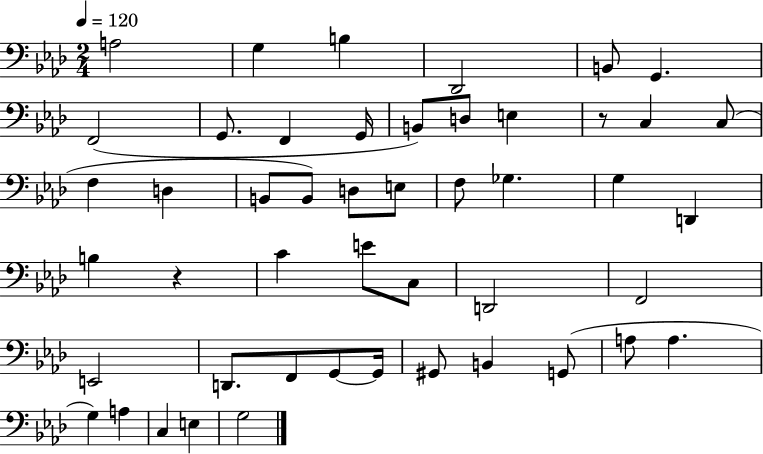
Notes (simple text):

A3/h G3/q B3/q Db2/h B2/e G2/q. F2/h G2/e. F2/q G2/s B2/e D3/e E3/q R/e C3/q C3/e F3/q D3/q B2/e B2/e D3/e E3/e F3/e Gb3/q. G3/q D2/q B3/q R/q C4/q E4/e C3/e D2/h F2/h E2/h D2/e. F2/e G2/e G2/s G#2/e B2/q G2/e A3/e A3/q. G3/q A3/q C3/q E3/q G3/h